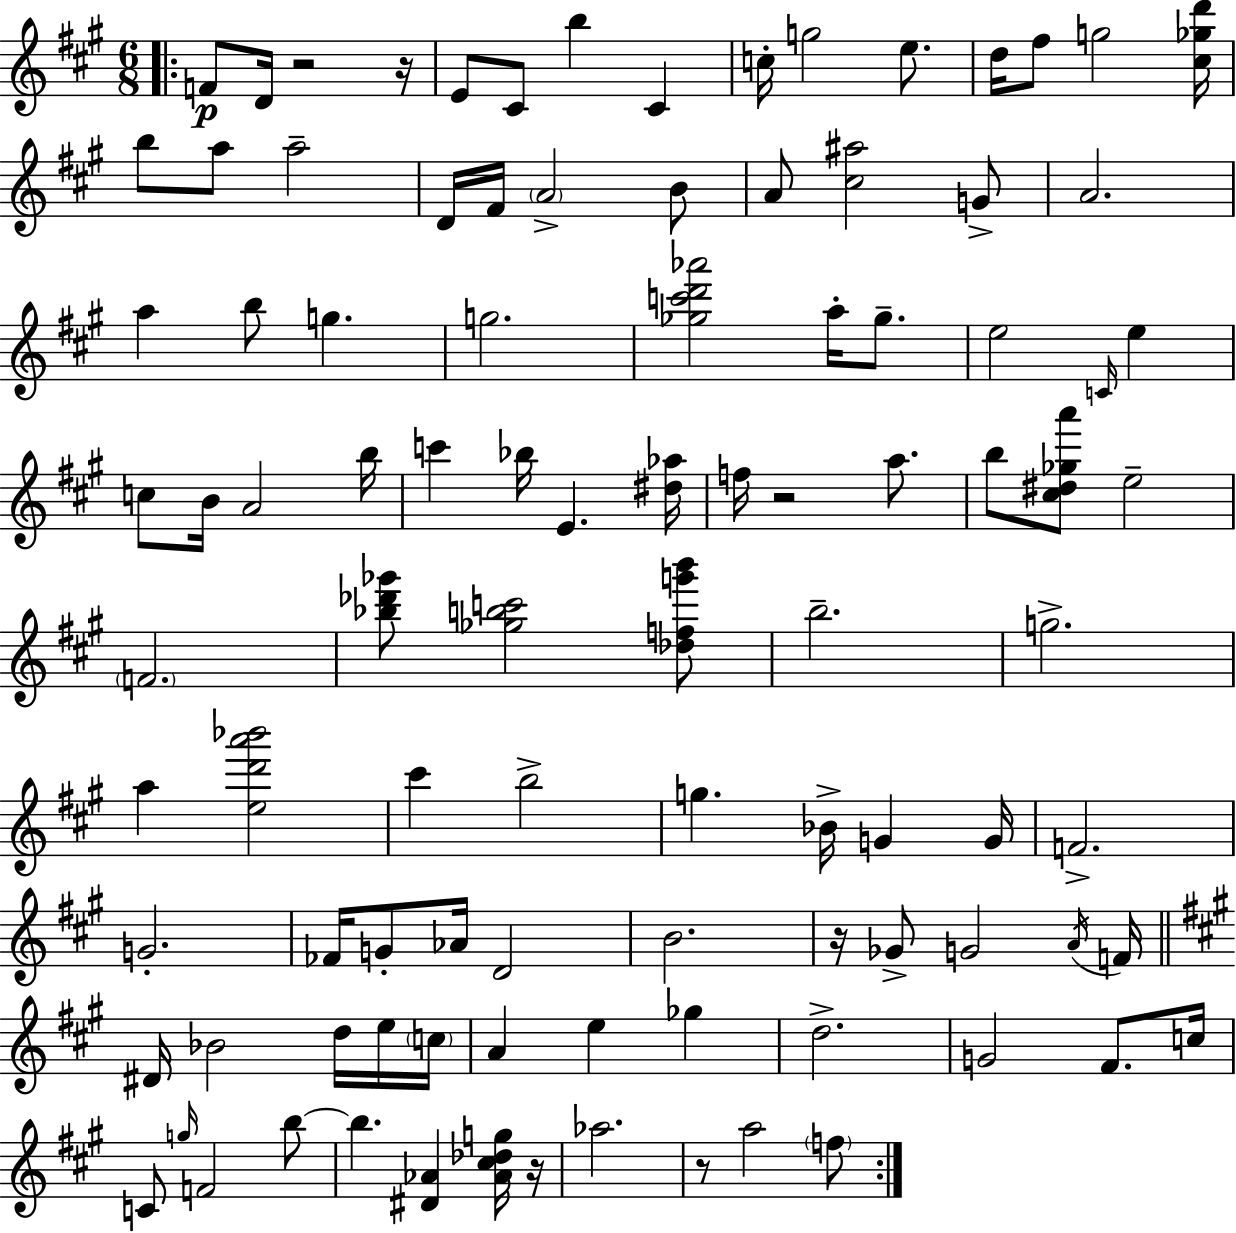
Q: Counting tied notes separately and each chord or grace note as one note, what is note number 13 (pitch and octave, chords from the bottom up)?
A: [C#5,Gb5,D6]